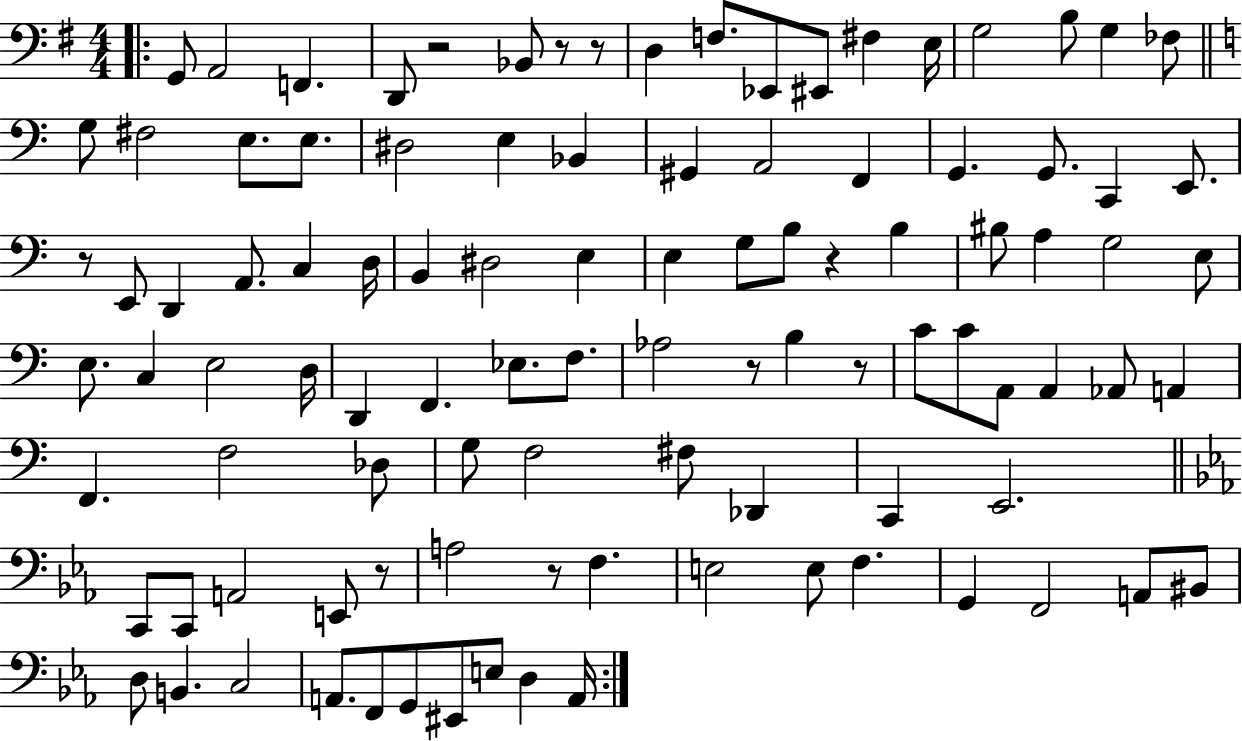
X:1
T:
M:4/4
L:1/8
K:G clef=bass
|: G,, A,,4 =F,,3 | D,, z4 _B,, z z | D,2 =F,3/2 _E,, ^E,, ^F,2 =E,/2 | G,4 B, G,2 _F, ||
K:C clef=bass
G, ^F,4 E,3/2 E,3/2 | ^D,4 E,2 _B,,2 | ^G,,2 A,,4 F,,2 | G,,3 G,,3/2 C,,2 E,,3/2 |
z E,, D,,2 A,,3/2 C,2 D,/2 | B,,2 ^D,4 E,2 | E,2 G, B, z2 B,2 | ^B, A,2 G,4 E, |
E,3/2 C,2 E,4 D,/2 | D,,2 F,,3 _E,3/2 F,3/2 | _A,4 z B,2 z | C C A,, A,,2 _A,, =A,,2 |
F,,3 F,4 _D, | G, F,4 ^F, _D,,2 | C,,2 E,,6 ||
K:Cm clef=bass
C,, C,, =A,,4 =E,, z | =A,4 z F,3 | =E,4 =E, F,3 | G,,2 F,,4 =A,, ^B,, |
D, =B,,3 C,4 | =A,,3/2 F,, G,, ^E,, =E, D,2 =A,,/2 :|